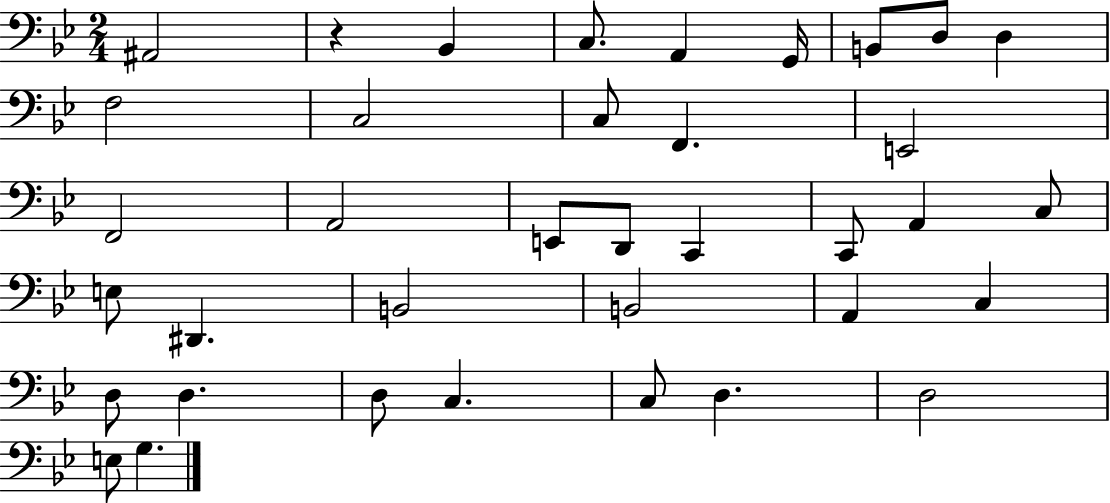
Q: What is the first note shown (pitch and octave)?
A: A#2